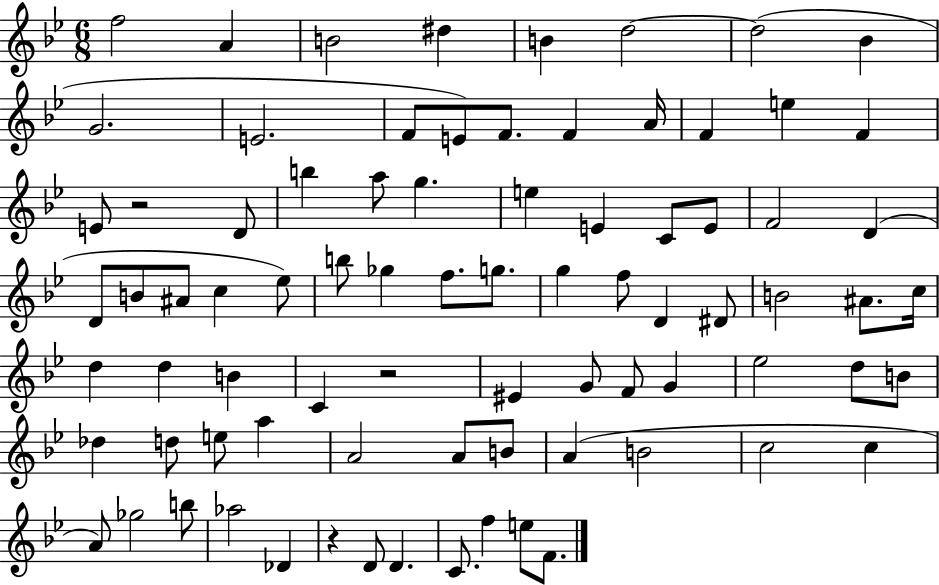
X:1
T:
M:6/8
L:1/8
K:Bb
f4 A2 | =B4 ^d2 | =B2 d4- | (d4 B2 |
G6 | =E6 | F =E) F3/2 F2 A/2 | F2 =e2 F2 |
=E z4 D | =b2 a g3 | =e2 =E2 C =E | F4 (D2 |
D =B ^A c2 e) | =b _g2 f3/2 =g3/2 | g2 f D2 ^D | =B4 ^A3/2 c/2 |
d2 d2 =B2 | C2 z4 | ^E2 G F G2 | e4 d =B |
_d2 =d =e a2 | A4 A =B | (A2 =B4 | c4 c2 |
A) _g4 =b | _a4 _D2 | z2 D D3 | C3/2 f2 =e F3/2 |]